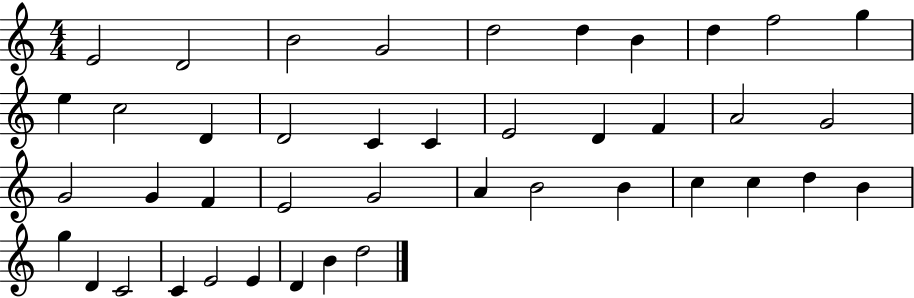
X:1
T:
M:4/4
L:1/8
K:C
E4 D4 | B4 G4 | d4 d2 B2 | d2 f4 g2 |
e2 c4 D2 | D4 C2 C2 | E4 D2 F2 | A4 G4 |
G4 G2 F2 | E4 G4 | A2 B4 B2 | c2 c2 d2 B2 |
g2 D2 C4 | C2 E4 E2 | D2 B2 d4 |]